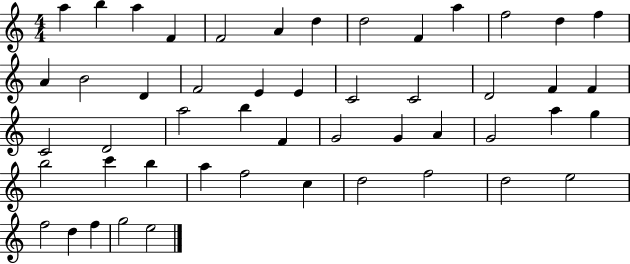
A5/q B5/q A5/q F4/q F4/h A4/q D5/q D5/h F4/q A5/q F5/h D5/q F5/q A4/q B4/h D4/q F4/h E4/q E4/q C4/h C4/h D4/h F4/q F4/q C4/h D4/h A5/h B5/q F4/q G4/h G4/q A4/q G4/h A5/q G5/q B5/h C6/q B5/q A5/q F5/h C5/q D5/h F5/h D5/h E5/h F5/h D5/q F5/q G5/h E5/h